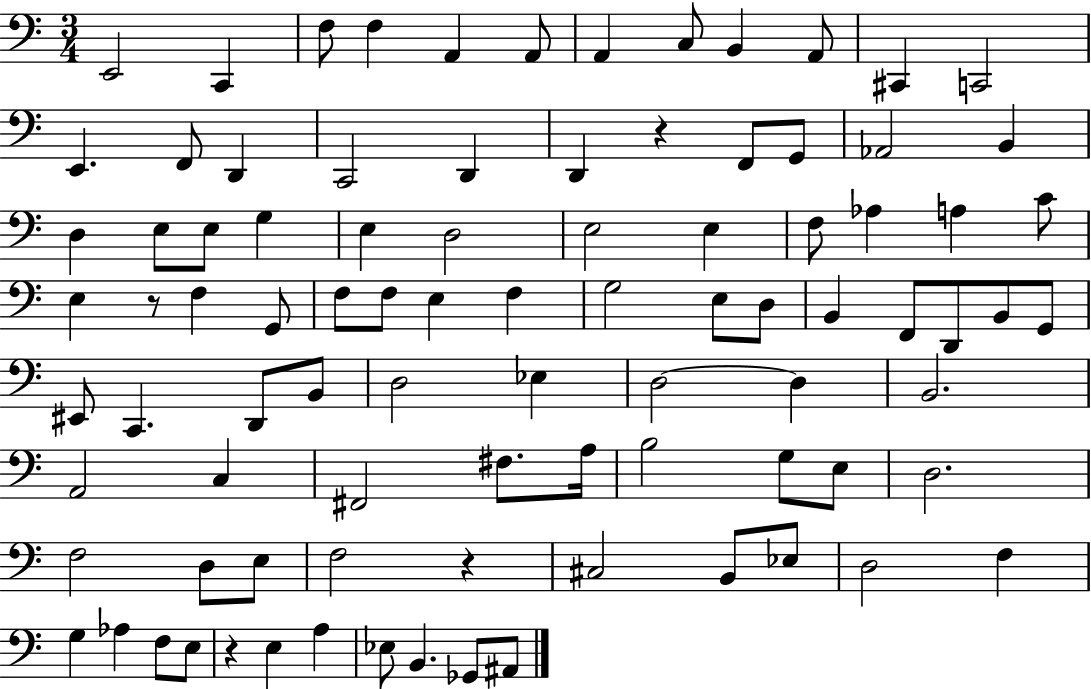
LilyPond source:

{
  \clef bass
  \numericTimeSignature
  \time 3/4
  \key c \major
  e,2 c,4 | f8 f4 a,4 a,8 | a,4 c8 b,4 a,8 | cis,4 c,2 | \break e,4. f,8 d,4 | c,2 d,4 | d,4 r4 f,8 g,8 | aes,2 b,4 | \break d4 e8 e8 g4 | e4 d2 | e2 e4 | f8 aes4 a4 c'8 | \break e4 r8 f4 g,8 | f8 f8 e4 f4 | g2 e8 d8 | b,4 f,8 d,8 b,8 g,8 | \break eis,8 c,4. d,8 b,8 | d2 ees4 | d2~ d4 | b,2. | \break a,2 c4 | fis,2 fis8. a16 | b2 g8 e8 | d2. | \break f2 d8 e8 | f2 r4 | cis2 b,8 ees8 | d2 f4 | \break g4 aes4 f8 e8 | r4 e4 a4 | ees8 b,4. ges,8 ais,8 | \bar "|."
}